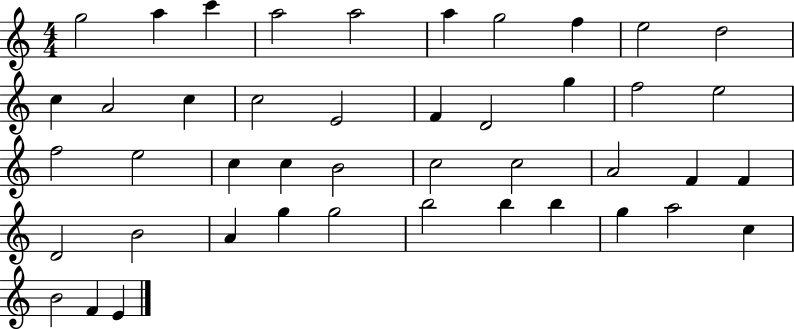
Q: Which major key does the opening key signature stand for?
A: C major